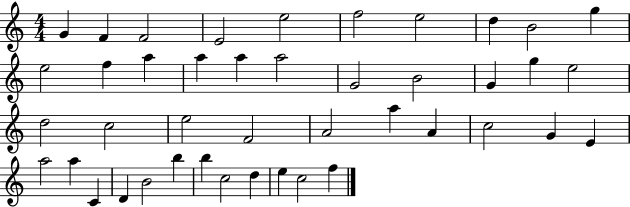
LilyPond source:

{
  \clef treble
  \numericTimeSignature
  \time 4/4
  \key c \major
  g'4 f'4 f'2 | e'2 e''2 | f''2 e''2 | d''4 b'2 g''4 | \break e''2 f''4 a''4 | a''4 a''4 a''2 | g'2 b'2 | g'4 g''4 e''2 | \break d''2 c''2 | e''2 f'2 | a'2 a''4 a'4 | c''2 g'4 e'4 | \break a''2 a''4 c'4 | d'4 b'2 b''4 | b''4 c''2 d''4 | e''4 c''2 f''4 | \break \bar "|."
}